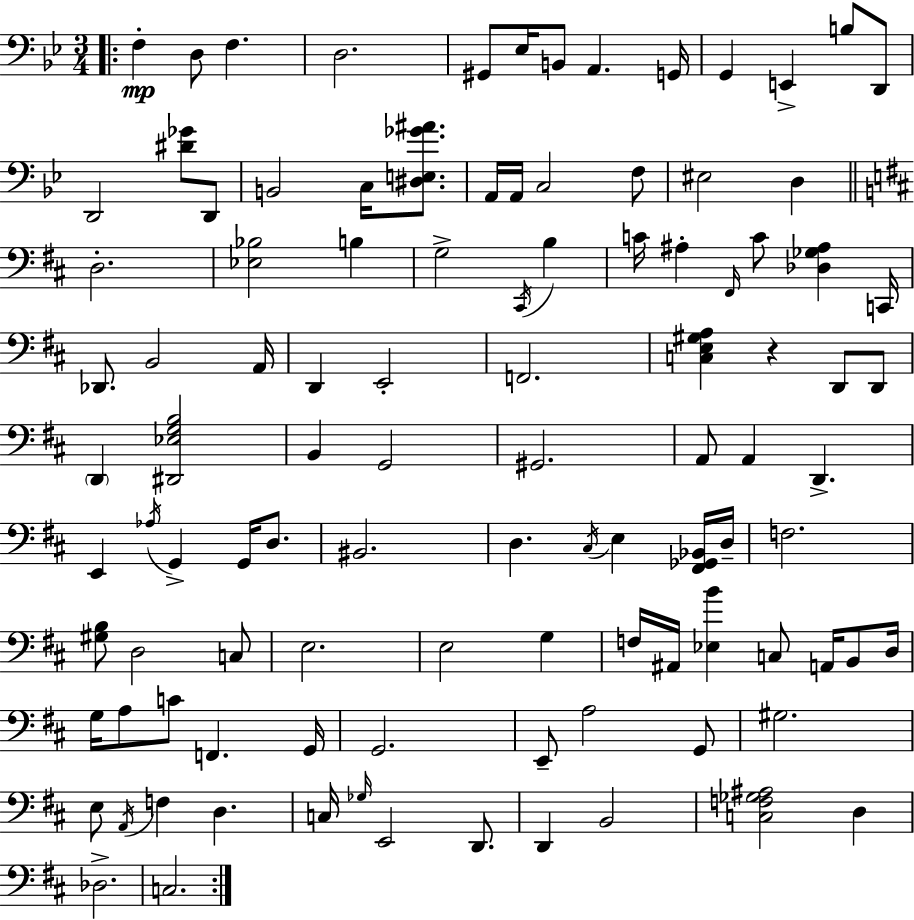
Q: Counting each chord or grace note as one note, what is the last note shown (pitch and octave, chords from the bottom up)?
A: C3